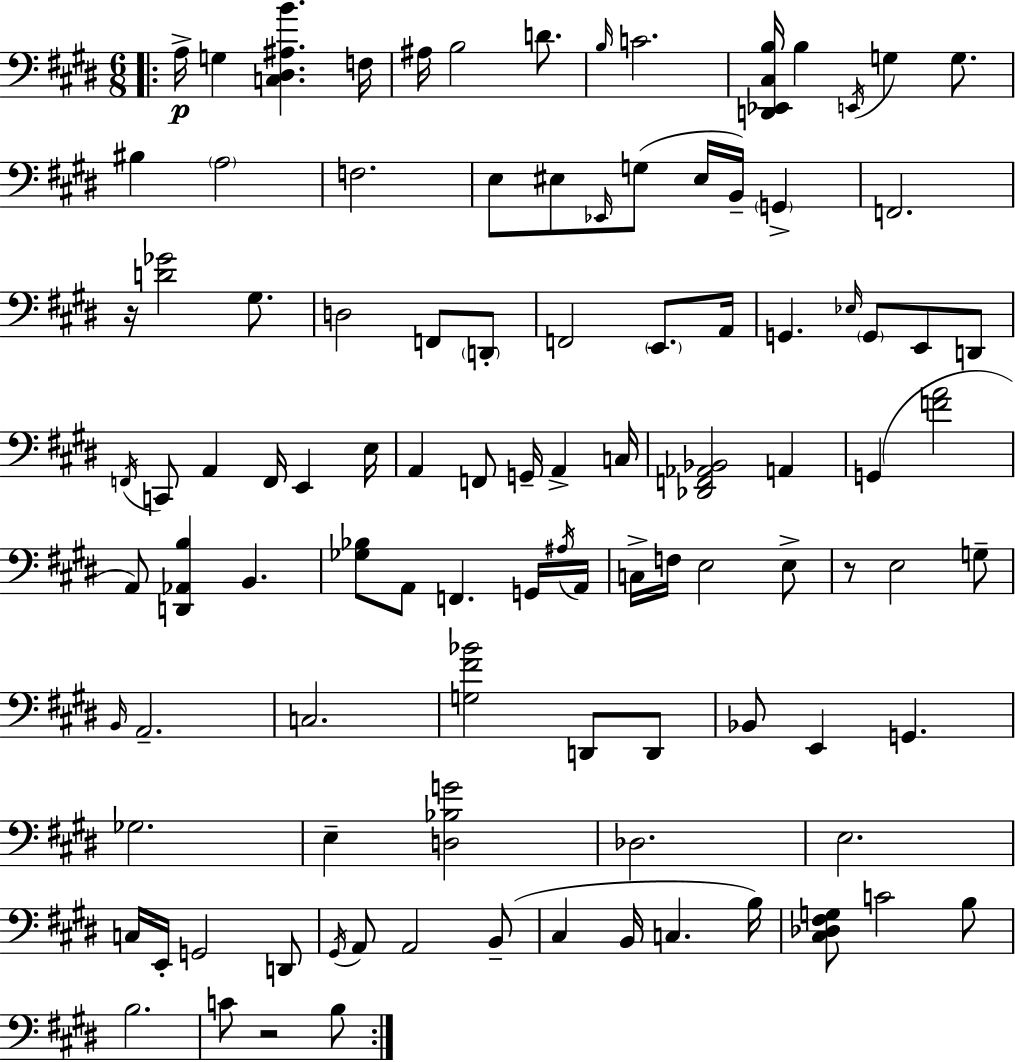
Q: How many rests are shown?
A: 3